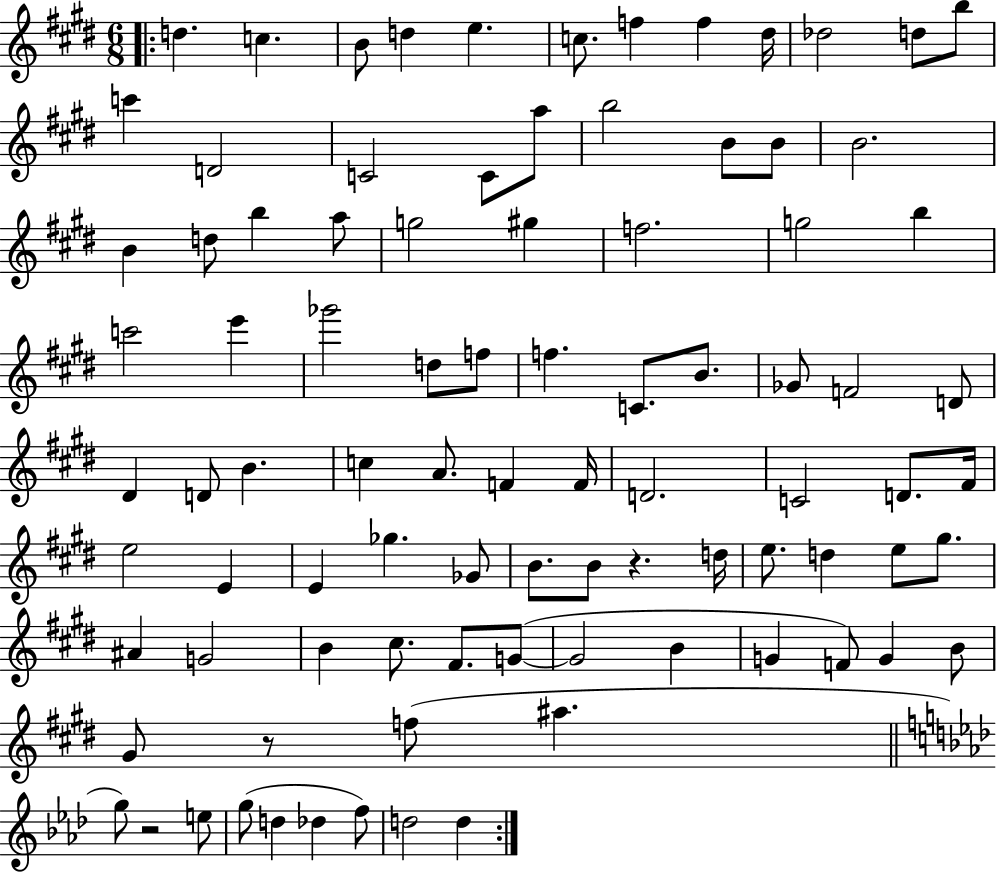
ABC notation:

X:1
T:
M:6/8
L:1/8
K:E
|: =d3 =c3 | B =d2 e3 | =c3/2 =f2 =f2 d/2 | _d4 =d b |
=c'2 =D4 | =C4 =C a | b4 B B | B6 |
B2 =d b2 a | =g4 ^g2 | =f6 | =g4 b2 |
=c'4 e'2 | _g'4 =d =f | =f3 =C3/2 B3/2 | _G =F4 =D |
D2 =D B3 | =c2 A3/2 =F2 =F/2 | =D6 | =C4 =D3/2 F/2 |
e4 E2 | E2 _g3 _G | B3/2 B z3 =d/2 | e3/2 =d2 e g3/2 |
^A2 =G4 | B2 c3/2 F3/2 (=G- | =G4 B2 | =G2 =F) =G2 B |
G z (=f ^a3 ||
K:Ab
g) z4 =e | (g =d2 _d2 f) | =d4 =d2 :|